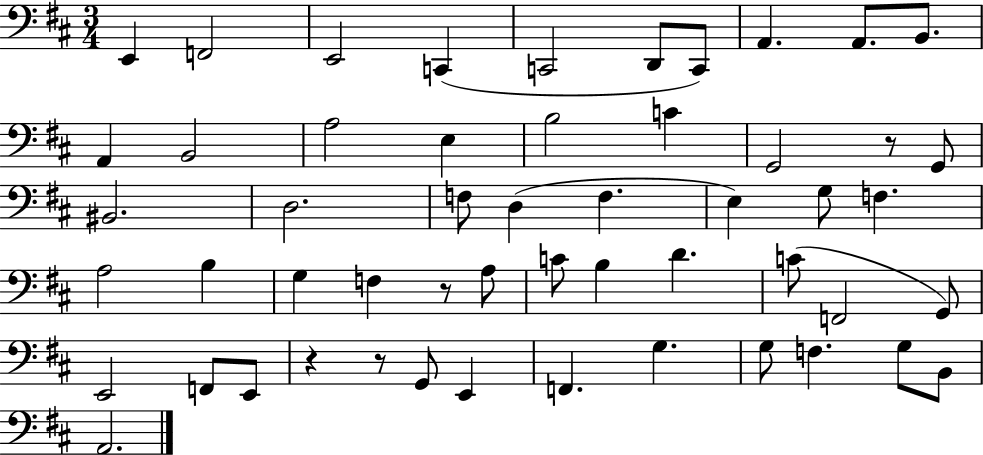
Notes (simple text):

E2/q F2/h E2/h C2/q C2/h D2/e C2/e A2/q. A2/e. B2/e. A2/q B2/h A3/h E3/q B3/h C4/q G2/h R/e G2/e B#2/h. D3/h. F3/e D3/q F3/q. E3/q G3/e F3/q. A3/h B3/q G3/q F3/q R/e A3/e C4/e B3/q D4/q. C4/e F2/h G2/e E2/h F2/e E2/e R/q R/e G2/e E2/q F2/q. G3/q. G3/e F3/q. G3/e B2/e A2/h.